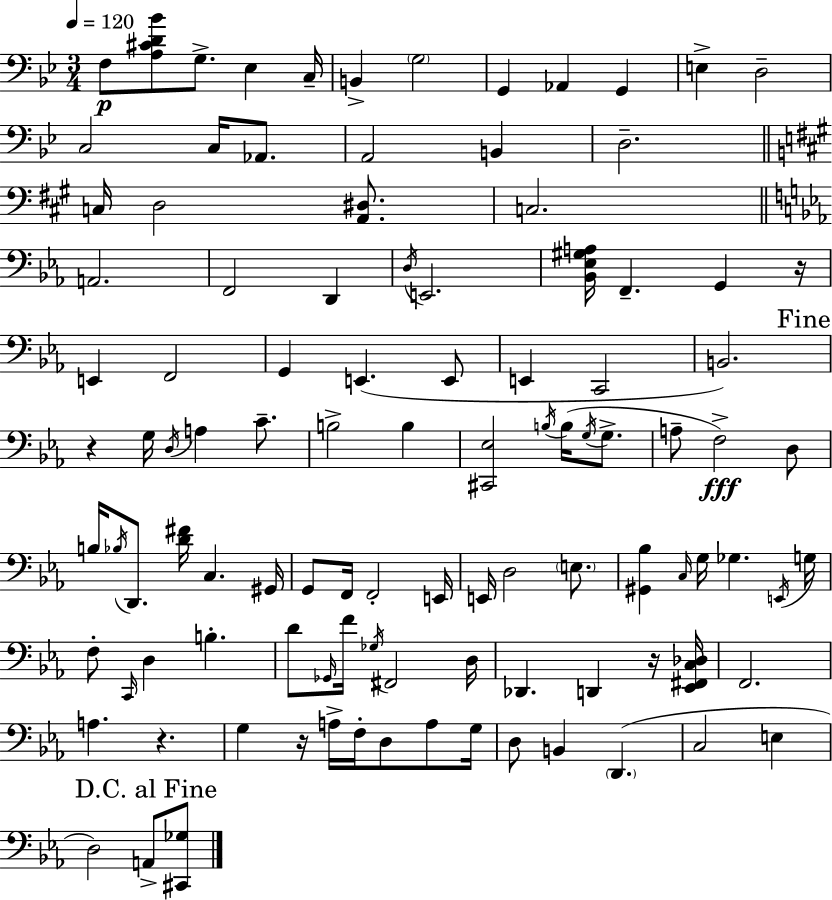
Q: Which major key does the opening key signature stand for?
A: Bb major